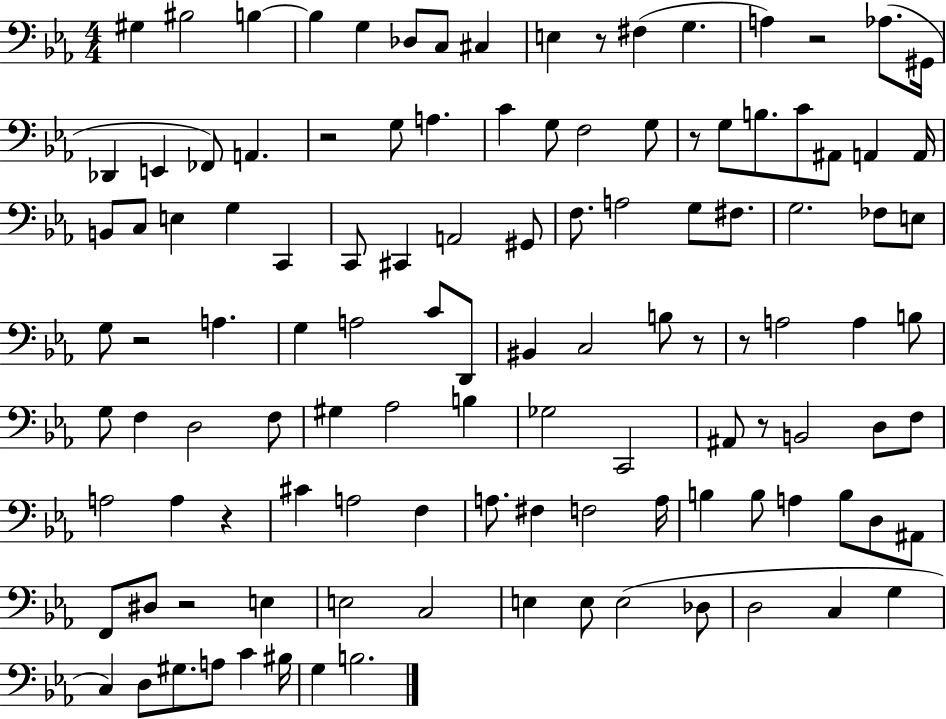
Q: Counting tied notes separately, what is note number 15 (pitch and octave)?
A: Db2